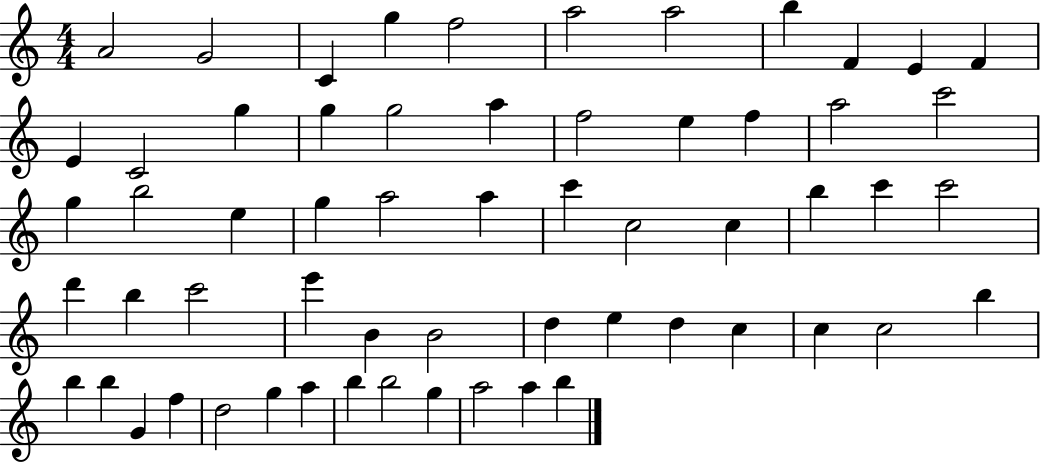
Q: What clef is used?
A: treble